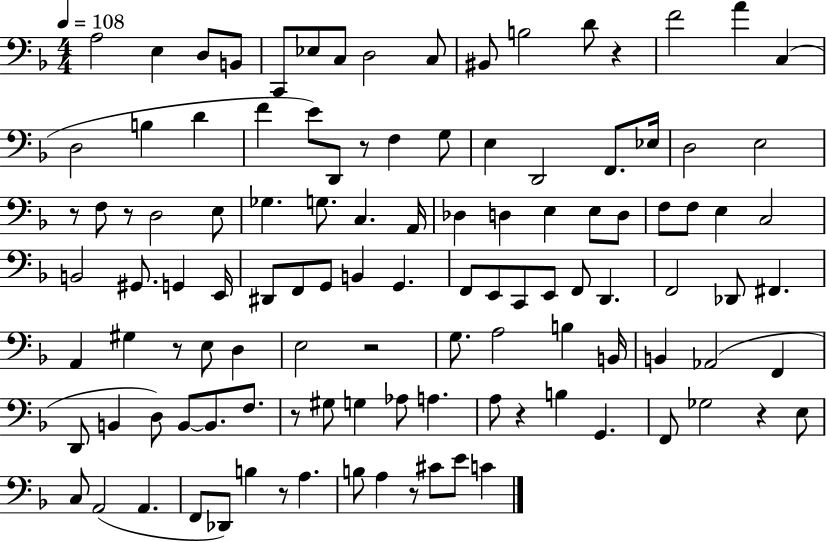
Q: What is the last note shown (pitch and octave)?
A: C4